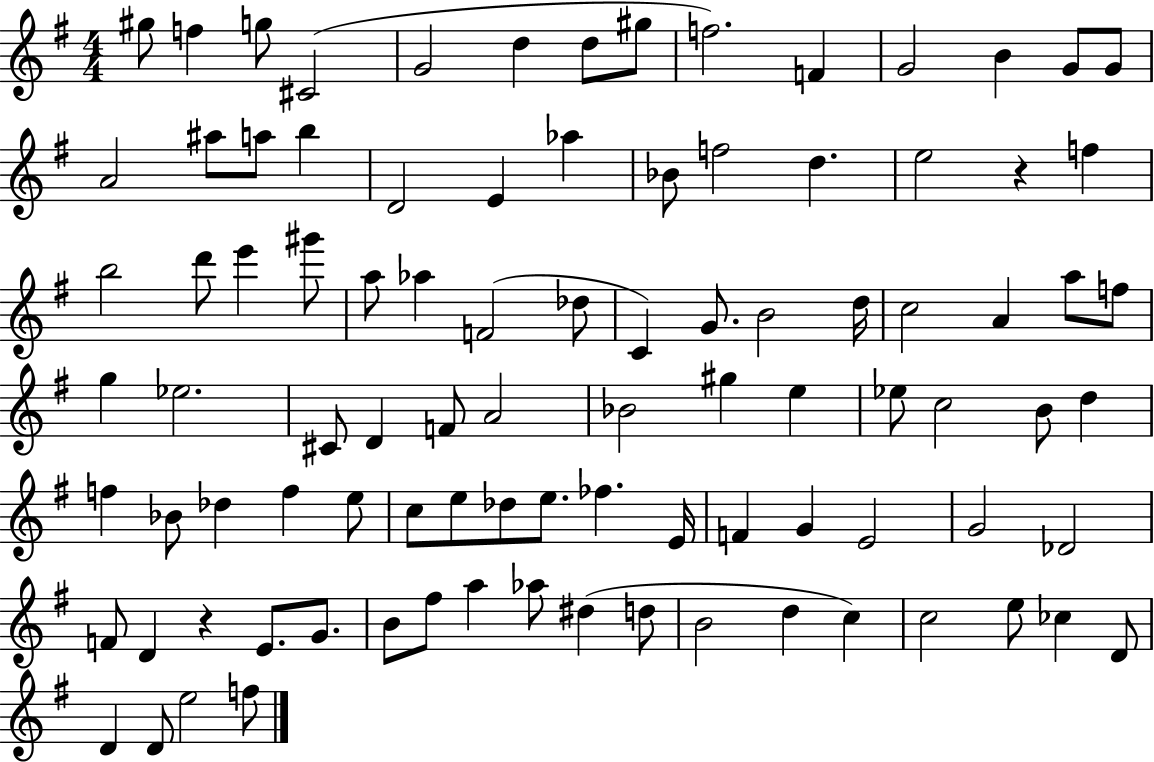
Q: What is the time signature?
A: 4/4